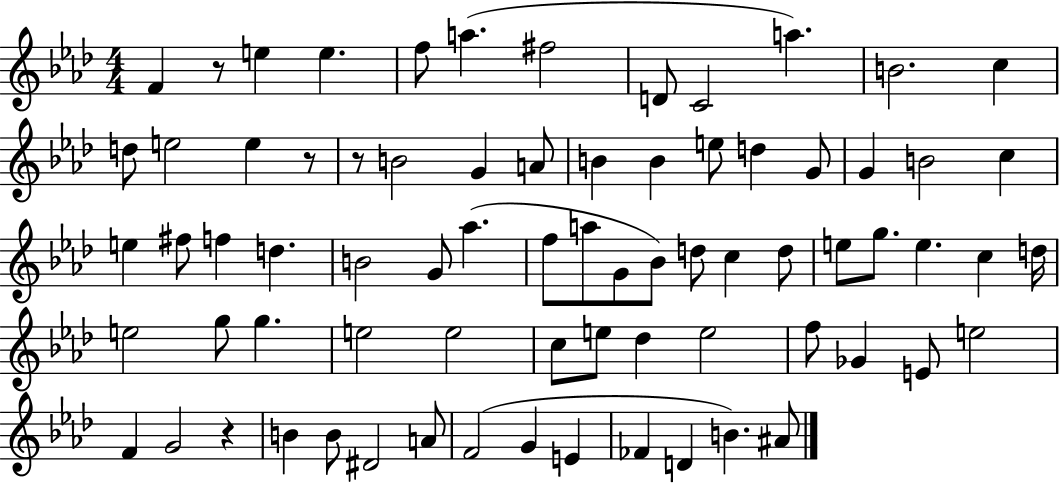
F4/q R/e E5/q E5/q. F5/e A5/q. F#5/h D4/e C4/h A5/q. B4/h. C5/q D5/e E5/h E5/q R/e R/e B4/h G4/q A4/e B4/q B4/q E5/e D5/q G4/e G4/q B4/h C5/q E5/q F#5/e F5/q D5/q. B4/h G4/e Ab5/q. F5/e A5/e G4/e Bb4/e D5/e C5/q D5/e E5/e G5/e. E5/q. C5/q D5/s E5/h G5/e G5/q. E5/h E5/h C5/e E5/e Db5/q E5/h F5/e Gb4/q E4/e E5/h F4/q G4/h R/q B4/q B4/e D#4/h A4/e F4/h G4/q E4/q Fb4/q D4/q B4/q. A#4/e